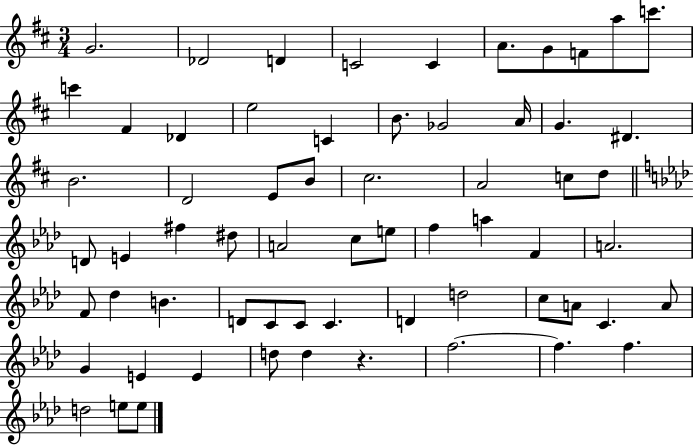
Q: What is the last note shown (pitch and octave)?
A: E5